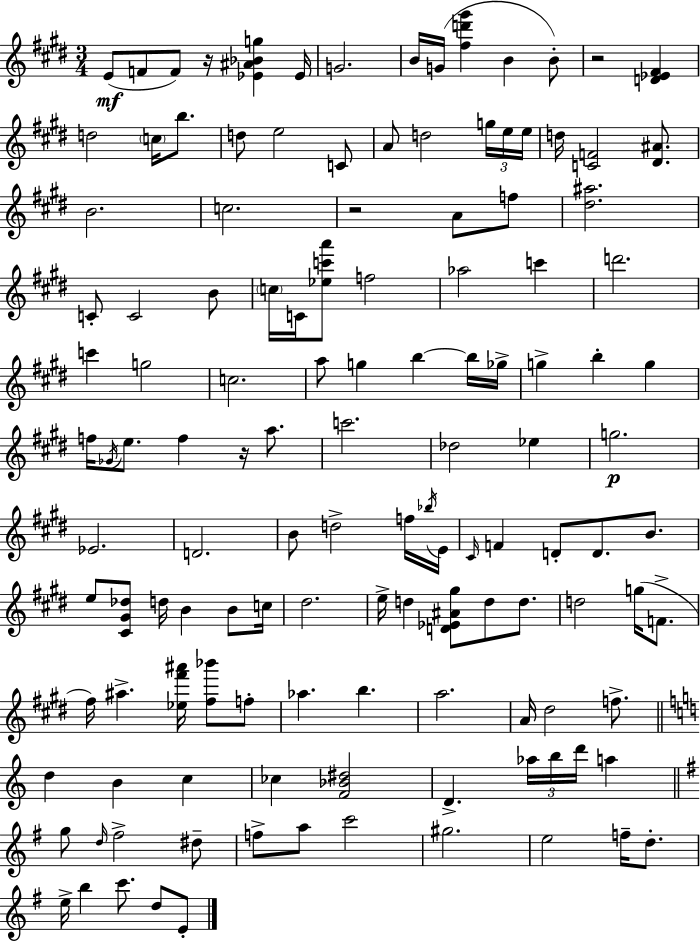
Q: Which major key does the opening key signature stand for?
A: E major